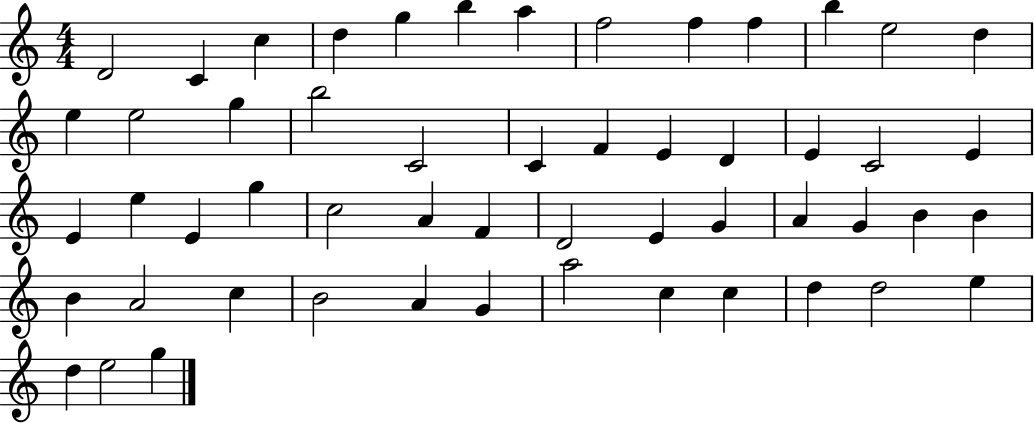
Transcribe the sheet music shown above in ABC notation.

X:1
T:
M:4/4
L:1/8
K:C
D4 C2 c2 | d2 g2 b2 a2 | f4 f2 f2 | b2 e4 d2 |
e2 e4 g2 | b4 C4 | C2 F2 E2 D2 | E2 C4 E2 |
E2 e2 E2 g2 | c4 A2 F2 | D4 E2 G2 | A2 G2 B2 B2 |
B2 A4 c2 | B4 A2 G2 | a4 c2 c2 | d2 d4 e2 |
d2 e4 g2 |]